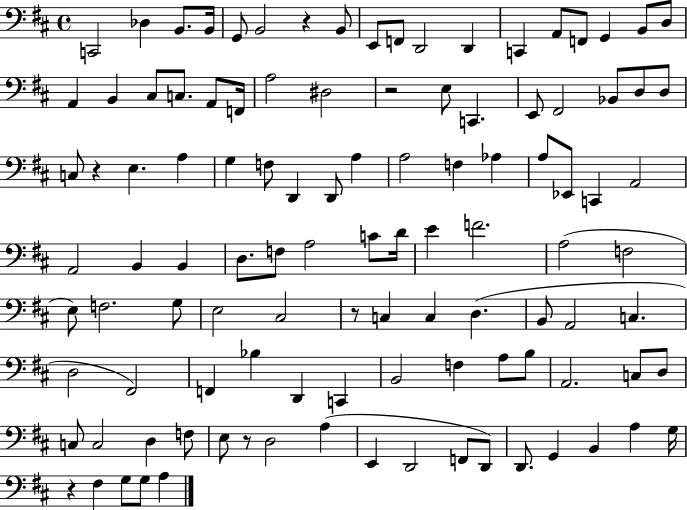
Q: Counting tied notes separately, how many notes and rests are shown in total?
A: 109